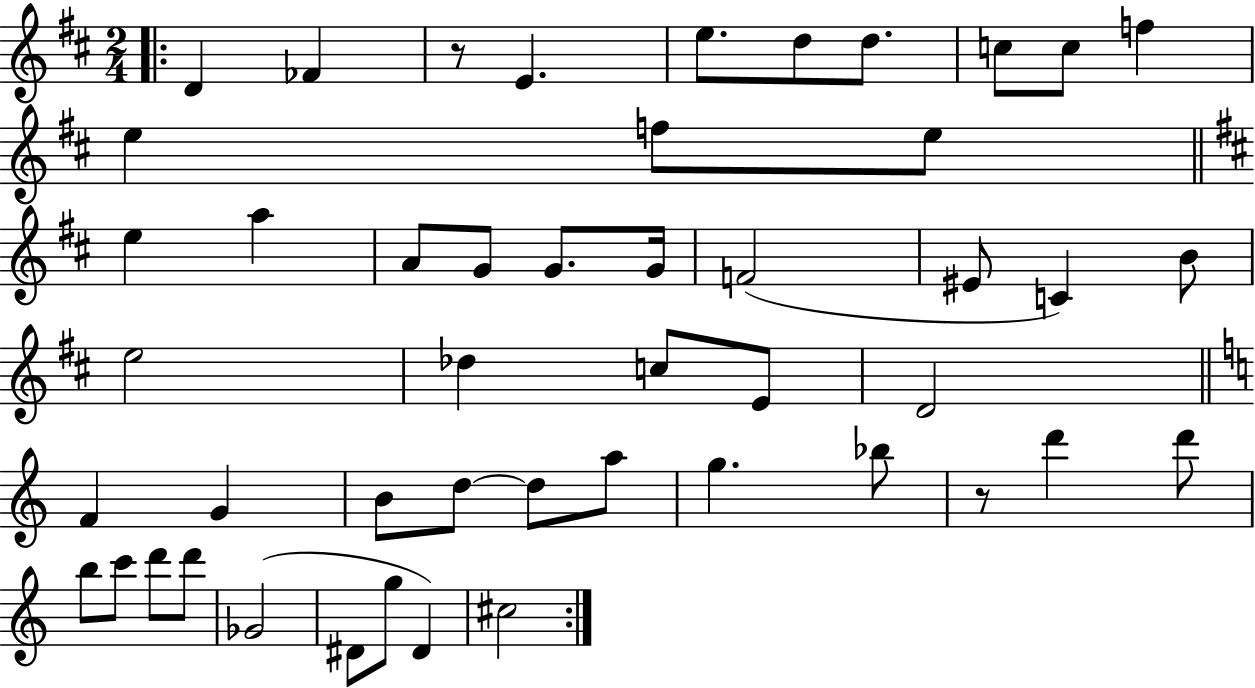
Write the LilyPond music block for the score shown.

{
  \clef treble
  \numericTimeSignature
  \time 2/4
  \key d \major
  \repeat volta 2 { \bar ".|:" d'4 fes'4 | r8 e'4. | e''8. d''8 d''8. | c''8 c''8 f''4 | \break e''4 f''8 e''8 | \bar "||" \break \key d \major e''4 a''4 | a'8 g'8 g'8. g'16 | f'2( | eis'8 c'4) b'8 | \break e''2 | des''4 c''8 e'8 | d'2 | \bar "||" \break \key c \major f'4 g'4 | b'8 d''8~ d''8 a''8 | g''4. bes''8 | r8 d'''4 d'''8 | \break b''8 c'''8 d'''8 d'''8 | ges'2( | dis'8 g''8 dis'4) | cis''2 | \break }
}